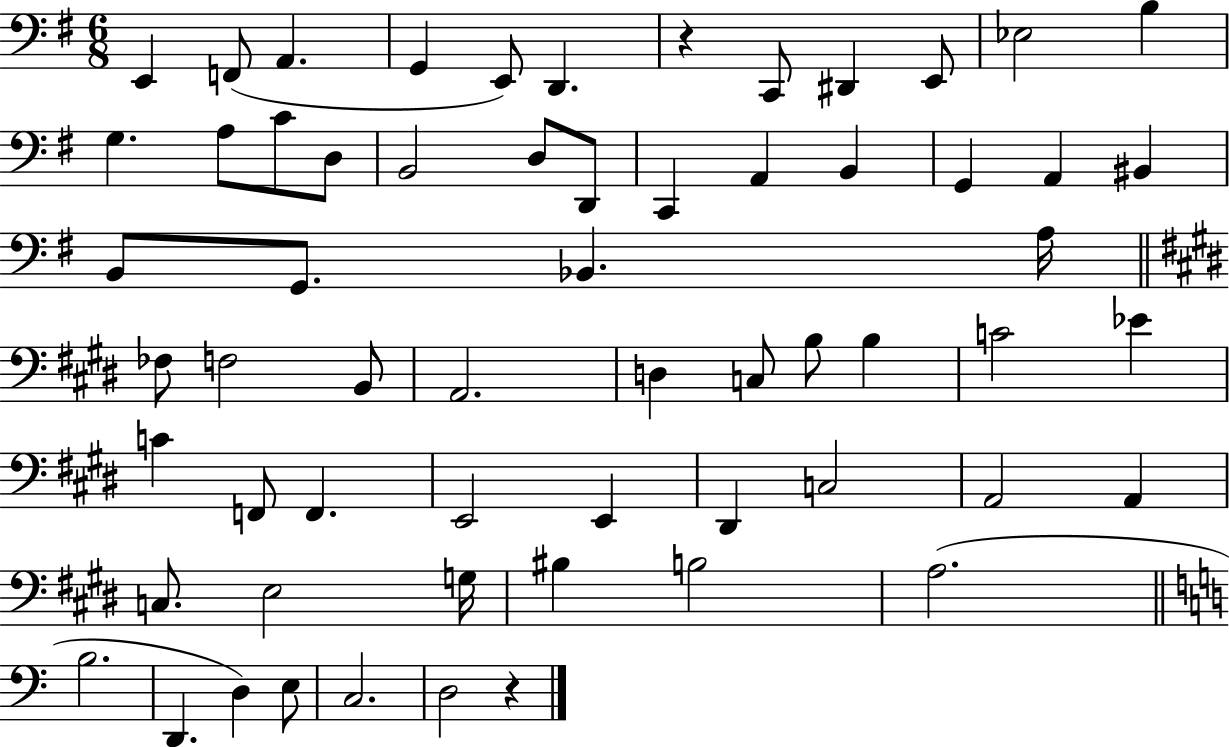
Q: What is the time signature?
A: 6/8